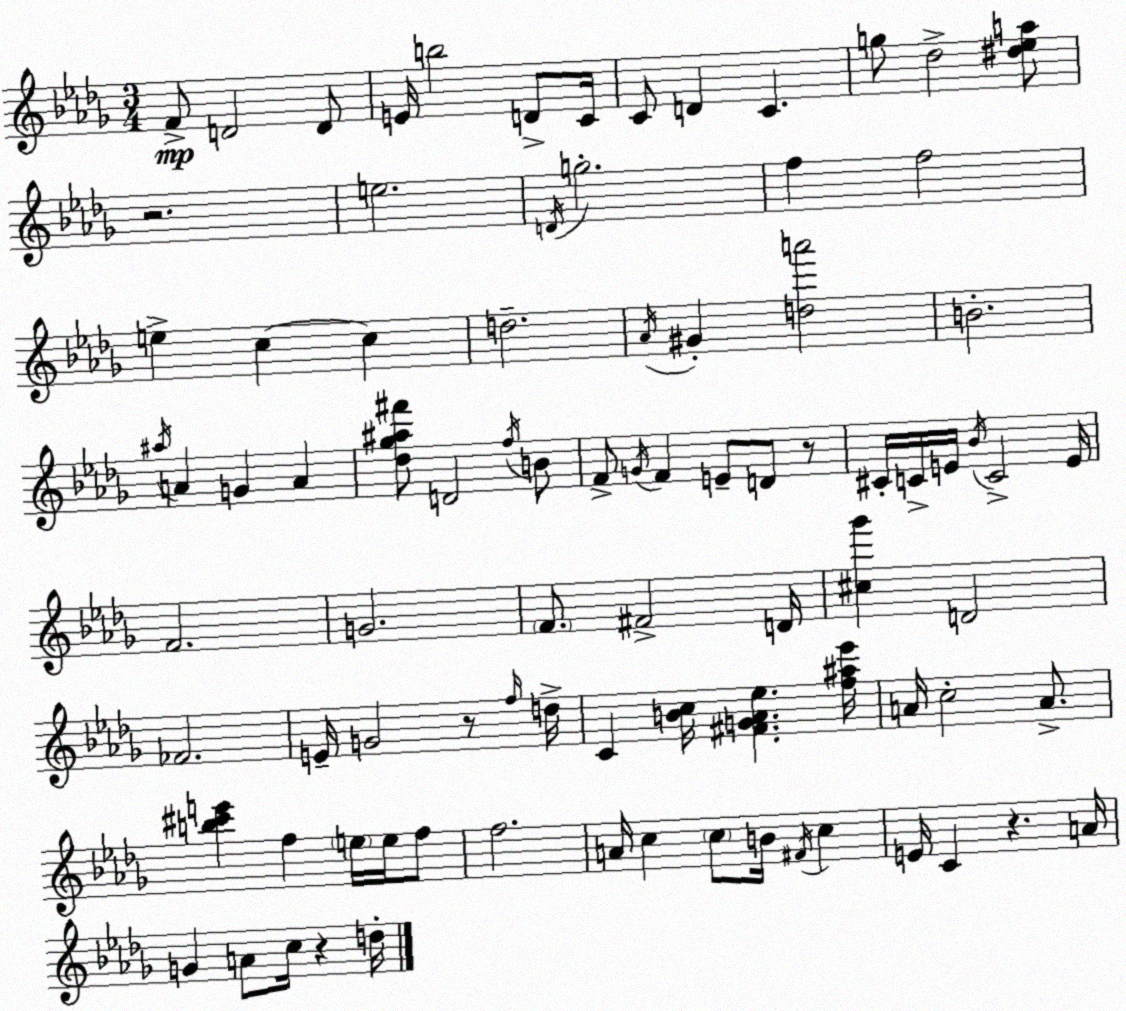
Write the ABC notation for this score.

X:1
T:
M:3/4
L:1/8
K:Bbm
!mp!!accent!F =D4 =D | =E/2 =b4 !accent!=D C/2 | C =D2 C3 | =g !accent!d4 [^de=a] |
z6 | =e6 | {/=D/2} .=g6 | f2 f4 |
!accent!=e2 c2- c2 | !tenuto!=d6 | {/A/2} .^G2 [=d=a']4 | .=B6 |
{/^a/2} =A2 =G2 =A2 | [dg^a^f'] =D4 {/=f/2} =B | !accent!F {/=G/2} F2 !tenuto!=E =D z | .^C/2 !accent!=C/2 =E/2 {/B/2} !accent!=C4 =E/2 |
F6 | =G6 | F3/2 !accent!^F4 =D/2 | [^cg']2 =D4 |
_F6 | !tenuto!=E/2 =G4 z {f/2} !accent!=d/2 | C2 [=Bc]/2 [^F=GAe]3 [=f^ae']/2 | =A/2 .c4 !accent!=A3/2 |
[=b^c'=e']2 f2 =e/2 =e/2 f | f6 | =A/2 c2 c =B/2 {/^F/2} c2 | =E/2 C2 z3 =A/2 |
=G2 =A c/2 z2 .=d/2 |]